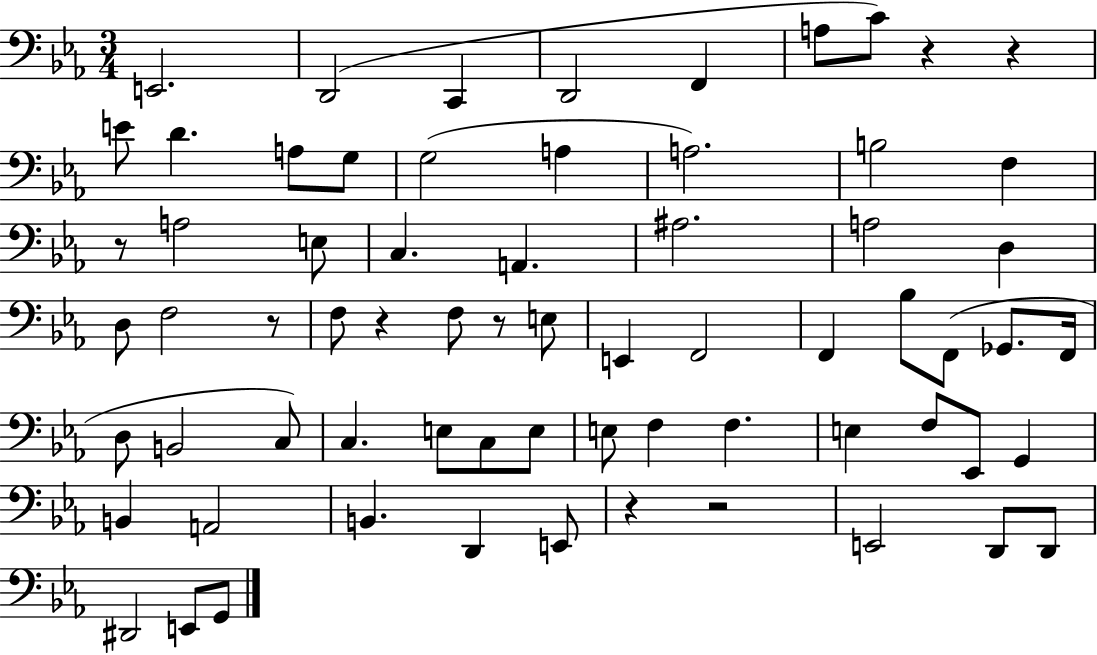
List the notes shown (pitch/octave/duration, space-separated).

E2/h. D2/h C2/q D2/h F2/q A3/e C4/e R/q R/q E4/e D4/q. A3/e G3/e G3/h A3/q A3/h. B3/h F3/q R/e A3/h E3/e C3/q. A2/q. A#3/h. A3/h D3/q D3/e F3/h R/e F3/e R/q F3/e R/e E3/e E2/q F2/h F2/q Bb3/e F2/e Gb2/e. F2/s D3/e B2/h C3/e C3/q. E3/e C3/e E3/e E3/e F3/q F3/q. E3/q F3/e Eb2/e G2/q B2/q A2/h B2/q. D2/q E2/e R/q R/h E2/h D2/e D2/e D#2/h E2/e G2/e